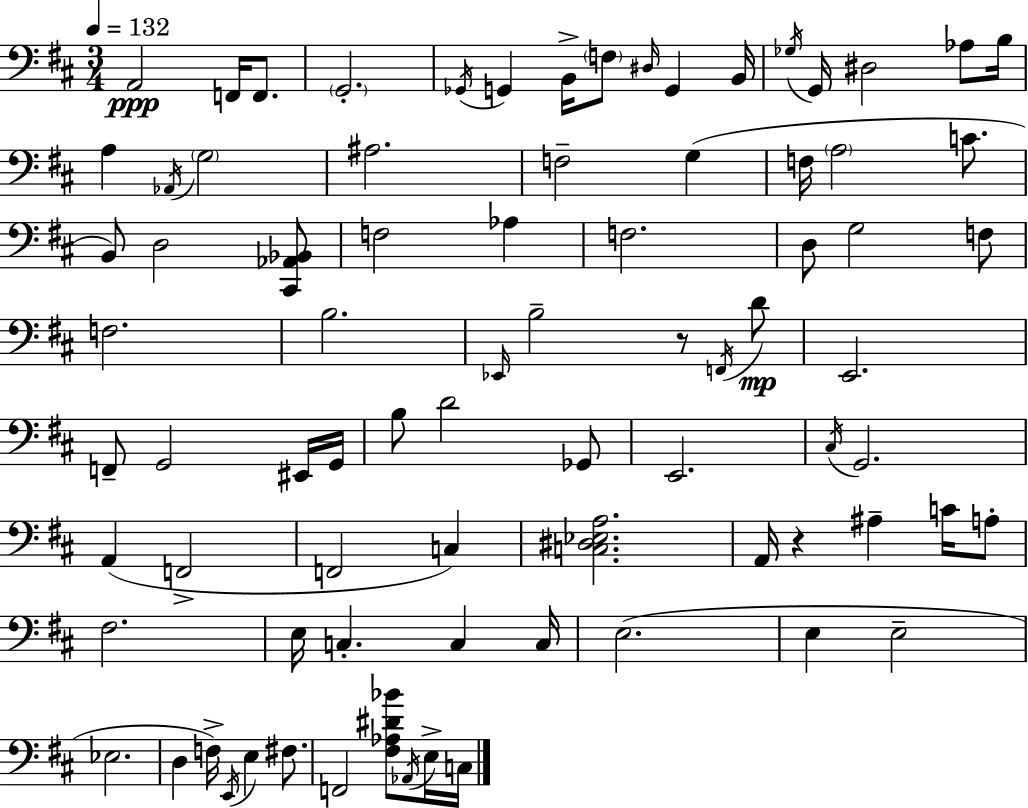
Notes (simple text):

A2/h F2/s F2/e. G2/h. {Gb2/s} G2/q B2/s F3/e {D#3/s} G2/q B2/s {Gb3/s} G2/s D#3/h Ab3/e B3/s A3/q {Ab2/s} G3/h A#3/h. F3/h G3/q F3/s A3/h C4/e. B2/e D3/h [C#2,Ab2,Bb2]/e F3/h Ab3/q F3/h. D3/e G3/h F3/e F3/h. B3/h. {Eb2/s} B3/h R/e {F2/s} D4/e E2/h. F2/e G2/h E#2/s G2/s B3/e D4/h Gb2/e E2/h. {C#3/s} G2/h. A2/q F2/h F2/h C3/q [C3,D#3,Eb3,A3]/h. A2/s R/q A#3/q C4/s A3/e F#3/h. E3/s C3/q. C3/q C3/s E3/h. E3/q E3/h Eb3/h. D3/q F3/s {E2/s} E3/q F#3/e. F2/h [F#3,Ab3,D#4,Bb4]/e {Ab2/s} E3/s C3/s